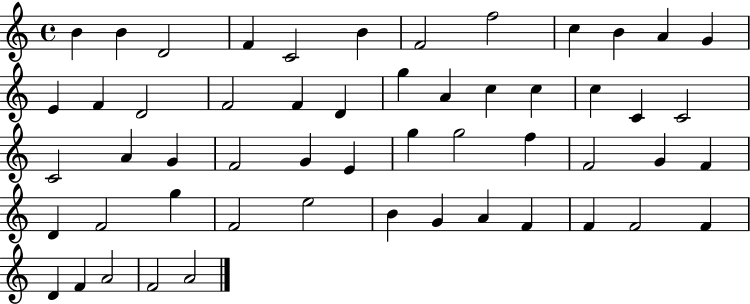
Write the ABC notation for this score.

X:1
T:
M:C
L:1/8
K:C
B2 B2 D4 | F2 C4 B2 | F4 f4 | c2 B2 A2 G2 |
E2 F2 D4 | F4 F2 D2 | g2 A2 c2 c2 | c2 C2 C4 |
C4 A2 G2 | F4 G2 E2 | g2 g4 f2 | F4 G2 F2 |
D2 F4 g2 | F4 e4 | B2 G2 A2 F2 | F2 F4 F2 |
D2 F2 A4 | F4 A4 |]